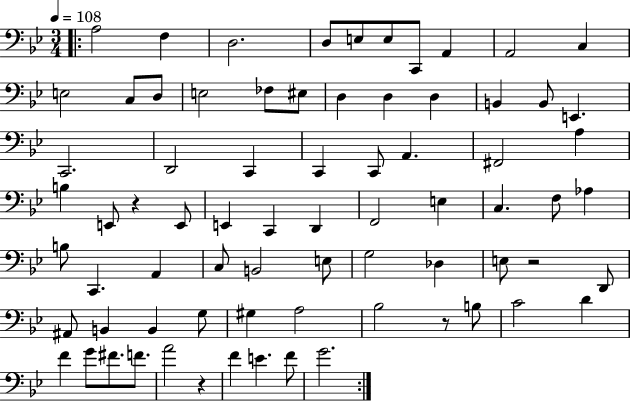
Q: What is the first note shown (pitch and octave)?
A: A3